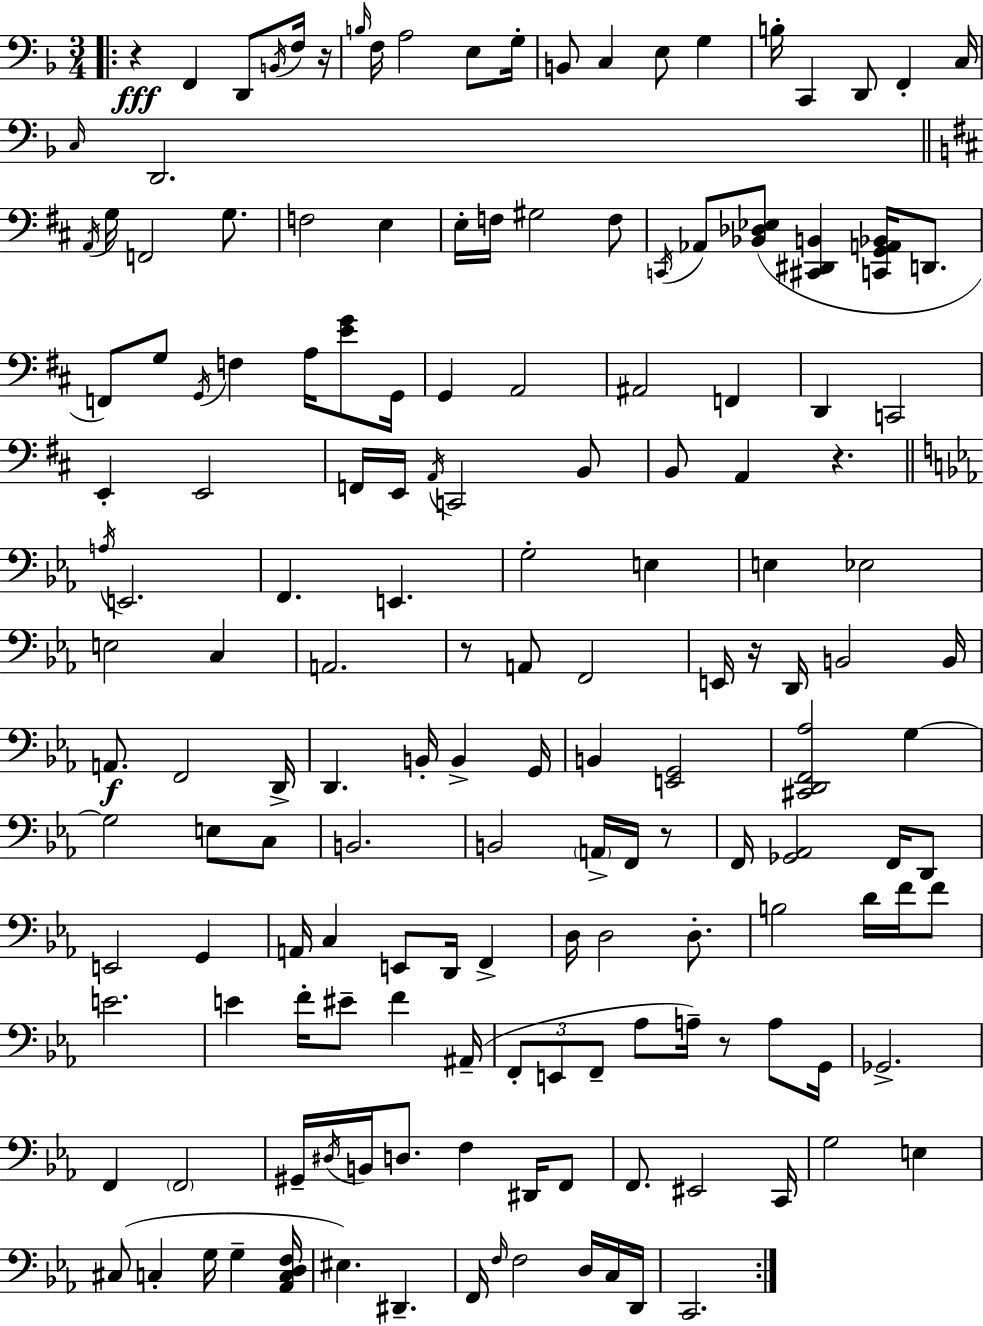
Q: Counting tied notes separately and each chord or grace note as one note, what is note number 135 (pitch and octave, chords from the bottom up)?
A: F2